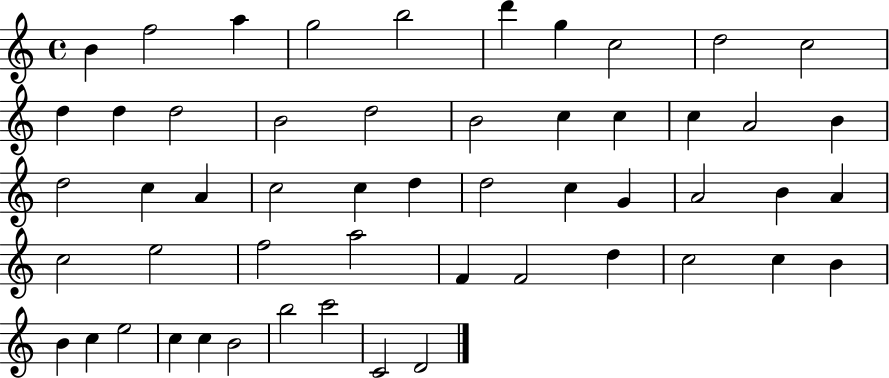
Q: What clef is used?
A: treble